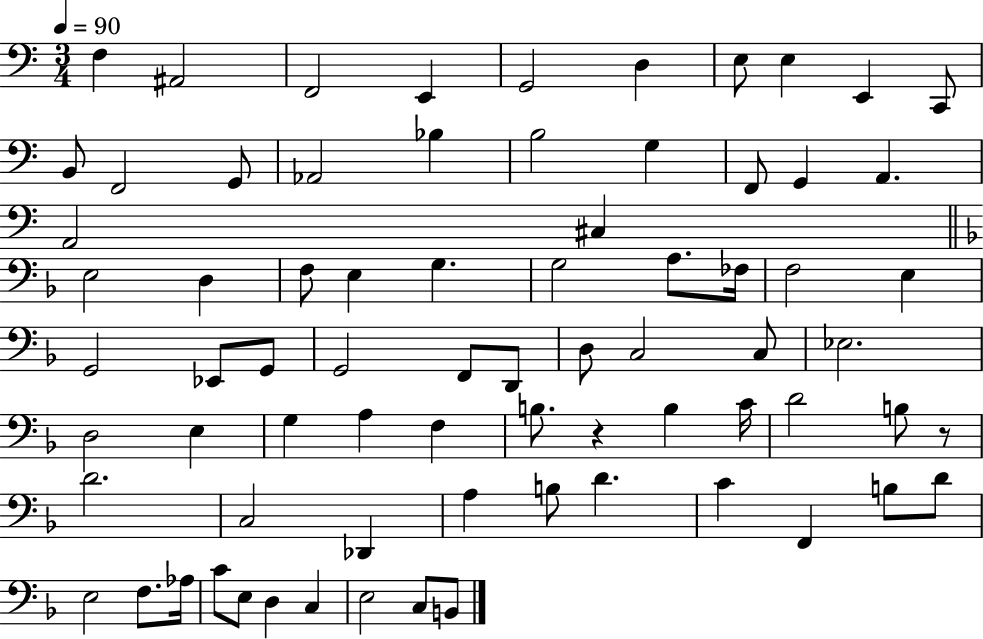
X:1
T:
M:3/4
L:1/8
Q:1/4=90
K:C clef=bass
F,2 ^A,,4 | F,,4 E,,2 | G,,4 D,2 | E, E,2 E,,2 C,, |
B,, F,,4 G,, | _A,,4 _B,2 | B,4 G,2 | F,, G,,2 A,,3 |
A,,4 ^C,2 ||
K:Dm clef=bass
E,4 D,2 | F, E,2 G,3 | G,4 A,3/2 _F,/2 | F,4 E,2 |
G,,4 _E,, G,, | G,,4 F,, D,, | D, C,4 C, | _E,6 |
D,4 E,2 | G,2 A,2 F,2 | =B,3/2 z2 =B,2 C/2 | D4 =B, z |
D6 | C,4 _D,,2 | A,2 =B, D3 | C2 F,,2 =B, D |
E,4 F,3/2 _A,/2 | C E, D,2 C,2 | E,4 C, =B,, |]